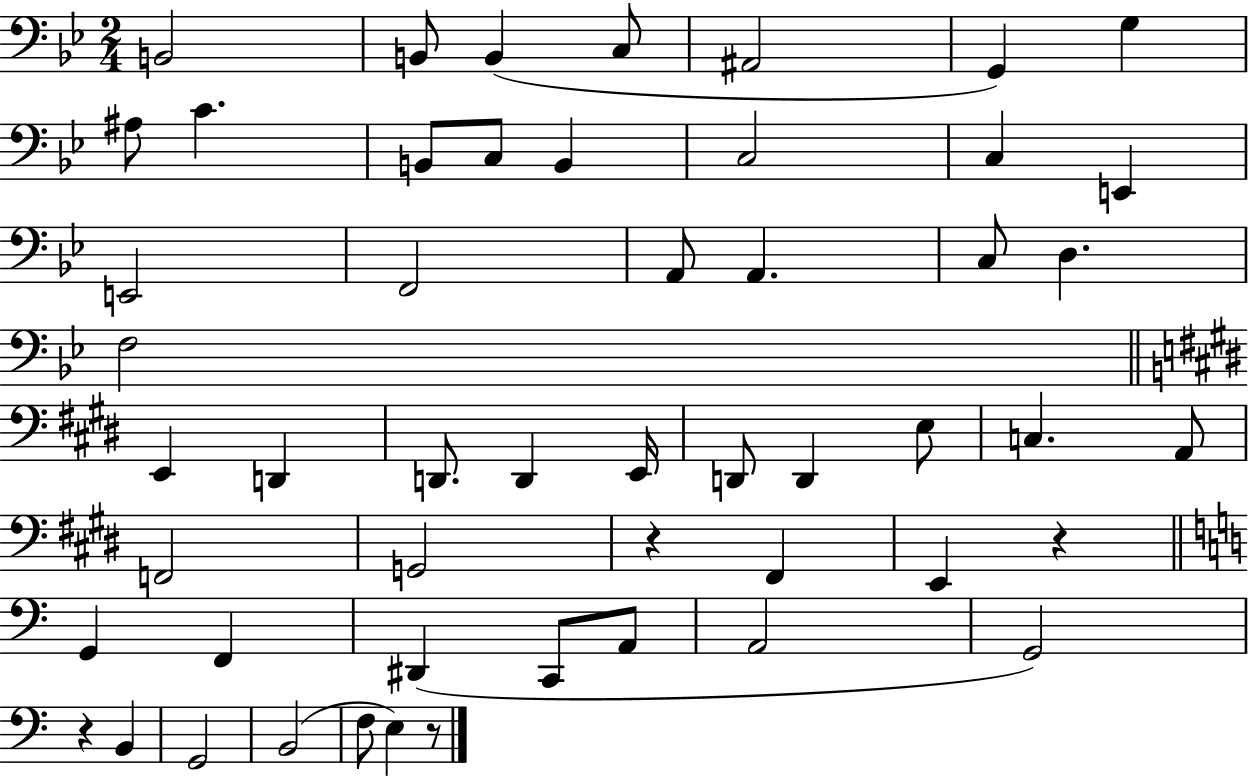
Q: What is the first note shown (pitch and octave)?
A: B2